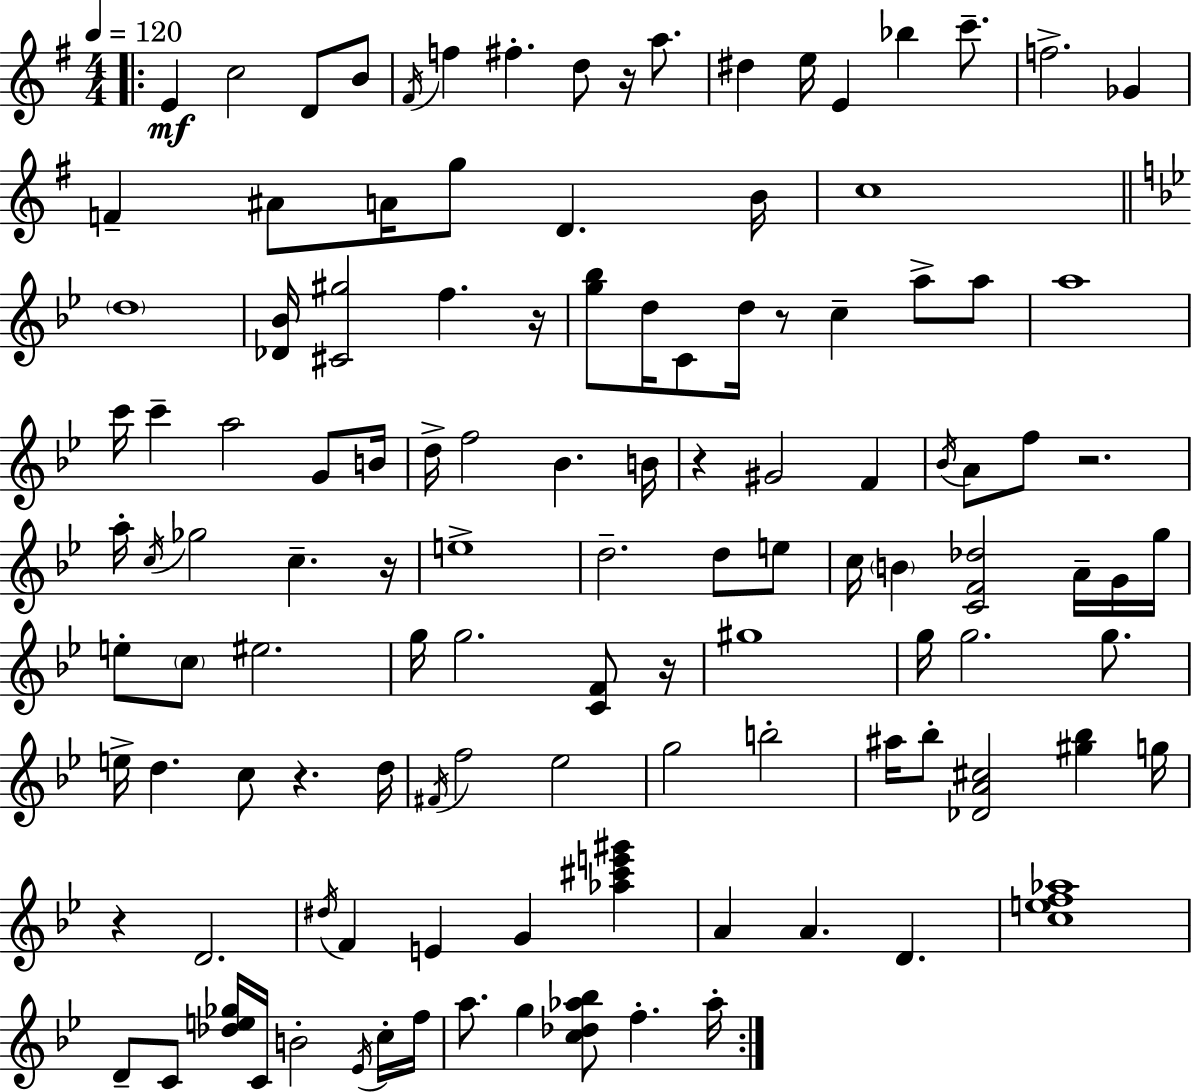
X:1
T:
M:4/4
L:1/8
Q:1/4=120
K:Em
|: !mf!E2 c4 D B | {/F/2} =f2 .^f3 d z/2 a3/2 | ^d2 e/2 E2 _b2 !tenuto!c'3/2 | !accent!=f6 _G2 |
!tenuto!=F2 ^A =A/2 g D3 B/2 | c8 ||
K:Bb
d8 | [_DB]/2 [^C^g]4 f3 z/2 | [gb] d/2 C d/2 z !tenuto!c2 !accent!a a | a8 |
c'/2 !tenuto!c'2 a4 G =B/2 | !accent!d/2 f4 B3 =B/2 | z2 ^G4 F2 | {/B/2} A f z6 |
.a/2 {/c/2} _g4 !tenuto!c3 z/2 | !accent!=e8 | !tenuto!d6 d =e | c/2 =B2 [CF_d]4 !tenuto!A/2 G/2 g/2 |
.=e c ^e6 | g/2 g6 [CF] z/2 | ^g8 | g/2 g6 g3/2 |
!accent!=e/2 d3 c z3 d/2 | {/^F/2} =f4 e4 | g4 .=b4 | ^a/2 .b [_D=A^c]4 [^gb]2 =g/2 |
z2 D6 | {/^d/2} F2 =E2 G2 [_a^c'=e'^g']2 | A2 A3 D3 | [c=ef_a]8 |
!tenuto!D C [_d=e_g]/2 C/2 .=B4 {/_E/2} .c/2 f/2 | a3/2 g2 [c_d_ab] .f3 ._a/2 :|